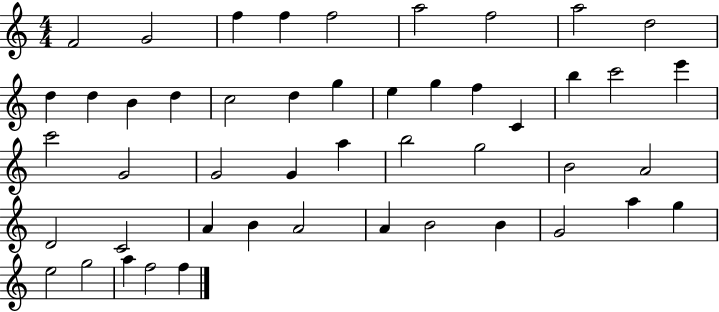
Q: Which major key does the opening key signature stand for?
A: C major